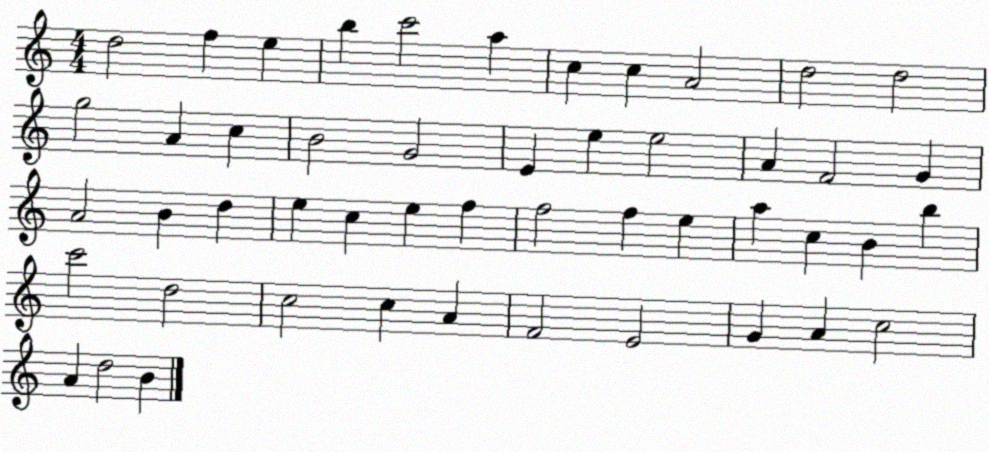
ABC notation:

X:1
T:
M:4/4
L:1/8
K:C
d4 f2 e2 | b2 c'4 a2 | c2 c2 A4 | d4 d4 |
g4 A2 c2 | B4 G4 | E2 e2 e4 | A2 F4 G2 |
A4 B2 d2 | e2 c2 e2 f2 | f4 f2 e2 | a2 c2 B2 b2 |
c'4 d4 | c4 c2 A2 | F4 E4 | G2 A2 c4 |
A2 d4 B2 |]